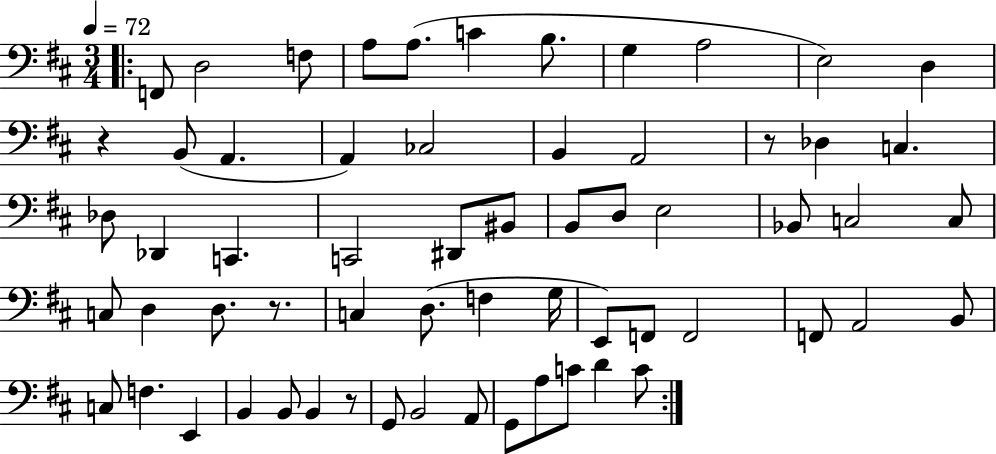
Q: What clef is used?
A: bass